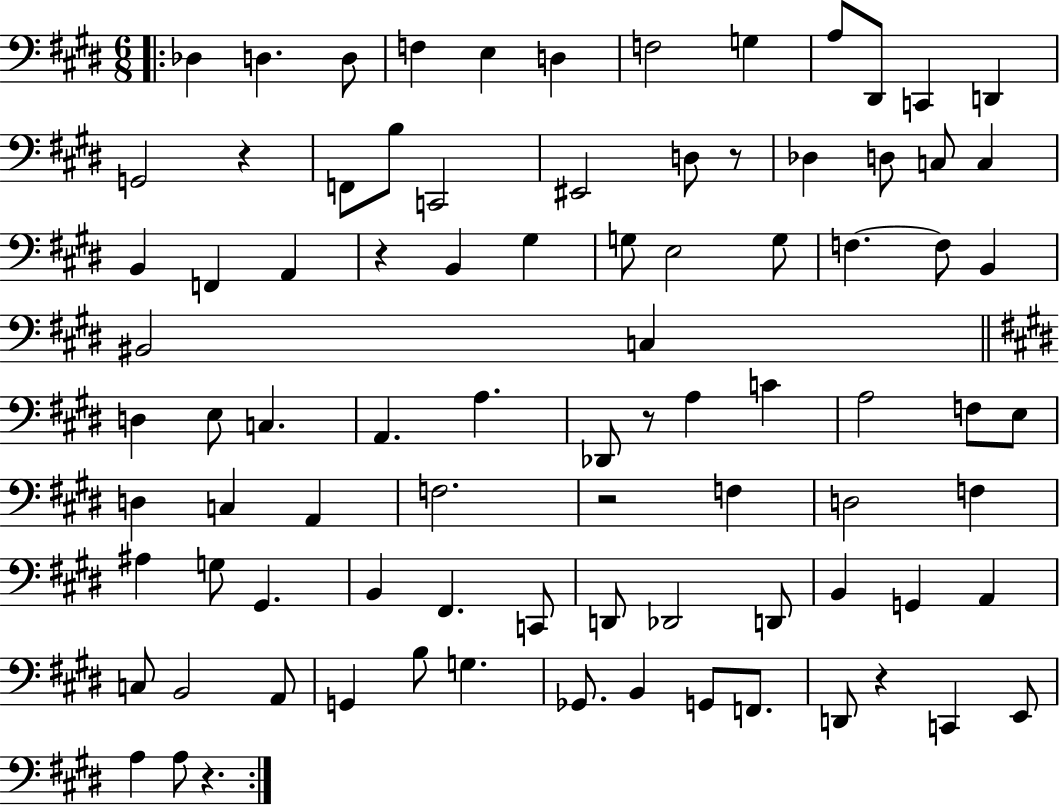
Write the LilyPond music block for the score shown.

{
  \clef bass
  \numericTimeSignature
  \time 6/8
  \key e \major
  \repeat volta 2 { \bar ".|:" des4 d4. d8 | f4 e4 d4 | f2 g4 | a8 dis,8 c,4 d,4 | \break g,2 r4 | f,8 b8 c,2 | eis,2 d8 r8 | des4 d8 c8 c4 | \break b,4 f,4 a,4 | r4 b,4 gis4 | g8 e2 g8 | f4.~ f8 b,4 | \break bis,2 c4 | \bar "||" \break \key e \major d4 e8 c4. | a,4. a4. | des,8 r8 a4 c'4 | a2 f8 e8 | \break d4 c4 a,4 | f2. | r2 f4 | d2 f4 | \break ais4 g8 gis,4. | b,4 fis,4. c,8 | d,8 des,2 d,8 | b,4 g,4 a,4 | \break c8 b,2 a,8 | g,4 b8 g4. | ges,8. b,4 g,8 f,8. | d,8 r4 c,4 e,8 | \break a4 a8 r4. | }
}